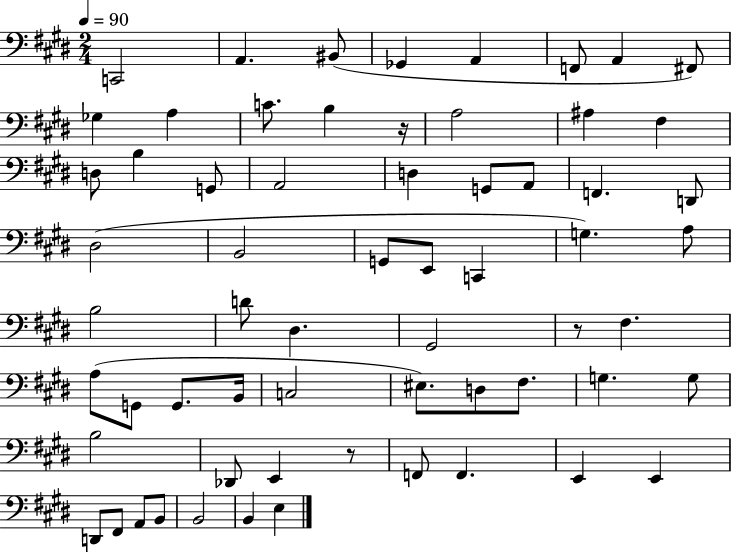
X:1
T:
M:2/4
L:1/8
Q:1/4=90
K:E clef=bass
=C,,4 | A,,3 (^B,, | _G,,2 A,,2 | =F,, A,,2 ^F,,) |
_G,2 A,2 | =C3/2 B,2 z/2 | A,4 | ^A,2 F,2 |
=D, B,2 =G,, | A,,4 | =D,2 =G,, A,, | =F,,3 =D,, |
(D,4 | B,,4 | =G,, E,, =C,,2 | =G,3) A, |
B,4 | =D ^D,3 | G,,4 | z F,3 |
(A, =G,, =G,,3/2 B,,/2 | =C,4 | ^E,3/2) =D, F,3/2 | =G,3 =G, |
B,4 | _D,, E,,2 z | =F,, =F,,3 | E,,2 E,,2 |
=D,, F,, A,, B,, | B,,4 | B,,2 E,2 |]